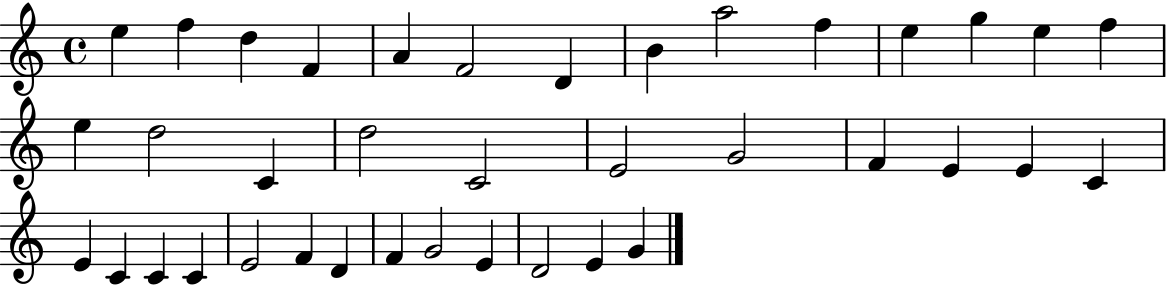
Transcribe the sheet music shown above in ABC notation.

X:1
T:
M:C
L:1/8
K:C
e2 f2 d2 F2 | A2 F4 D2 | B2 a4 f2 | e2 g2 e2 f2 |
e2 d4 C2 | d4 C4 | E4 G4 | F2 E2 E2 C2 |
E2 C2 C2 C2 | E4 F2 D2 | F2 G4 E2 | D4 E2 G2 |]